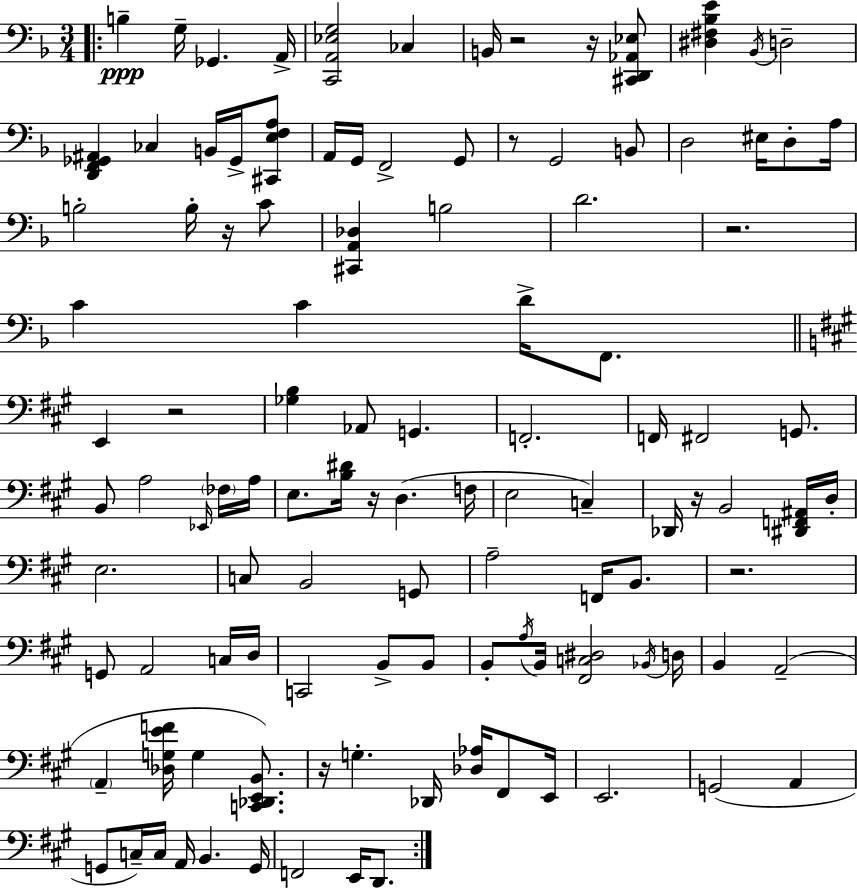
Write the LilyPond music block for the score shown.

{
  \clef bass
  \numericTimeSignature
  \time 3/4
  \key f \major
  \repeat volta 2 { \bar ".|:" b4--\ppp g16-- ges,4. a,16-> | <c, a, ees g>2 ces4 | b,16 r2 r16 <cis, d, aes, ees>8 | <dis fis bes e'>4 \acciaccatura { bes,16 } d2-- | \break <d, f, ges, ais,>4 ces4 b,16 ges,16-> <cis, e f a>8 | a,16 g,16 f,2-> g,8 | r8 g,2 b,8 | d2 eis16 d8-. a16 | \break b2-. b16-. r16 c'8 | <cis, a, des>4 b2 | d'2. | r2. | \break c'4 c'4 d'16-> f,8. | \bar "||" \break \key a \major e,4 r2 | <ges b>4 aes,8 g,4. | f,2.-. | f,16 fis,2 g,8. | \break b,8 a2 \grace { ees,16 } \parenthesize fes16 a16 | e8. <b dis'>16 r16 d4.( f16 | e2 c4--) | des,16 r16 b,2 <dis, f, ais,>16 d16-. | \break e2. | c8 b,2 g,8 | a2-- f,16 b,8. | r2. | \break g,8 a,2 c16 d16 | c,2 b,8-> b,8 | b,8-. \acciaccatura { a16 } b,16 <fis, c dis>2 \acciaccatura { bes,16 } d16 | b,4 a,2--( | \break \parenthesize a,4-- <des g e' f'>16 g4 <c, des, e, b,>8.) | r16 g4.-. des,16 <des aes>16 fis,8 e,16 | e,2. | g,2( a,4 | \break g,8 c16--) c16 a,16 b,4. g,16 | f,2 e,16 d,8. | }
}